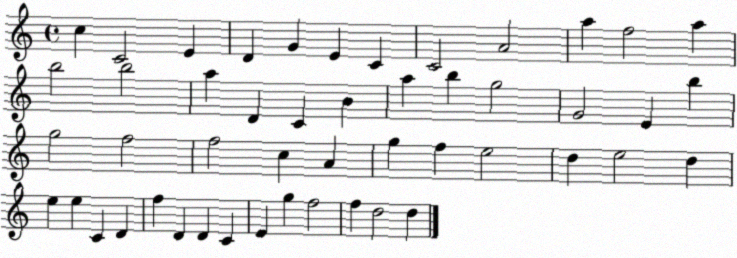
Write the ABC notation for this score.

X:1
T:
M:C
L:1/8
K:C
c2 C4 E2 | D2 G2 E2 C2 | C4 A4 | a2 f4 a2 |
b4 b4 | a2 D2 C2 B2 | a2 b2 g4 | G4 E2 b2 |
g4 f4 | f4 c2 A2 | g2 f2 e4 | d2 e4 d2 |
e2 e2 C2 D2 | f2 D2 D2 C2 | E2 g2 f4 | f2 d4 d2 |]